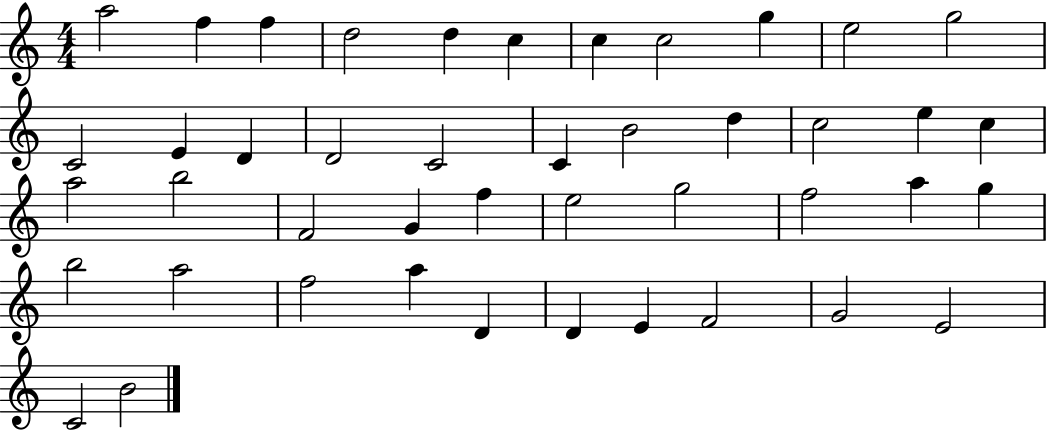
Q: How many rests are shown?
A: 0